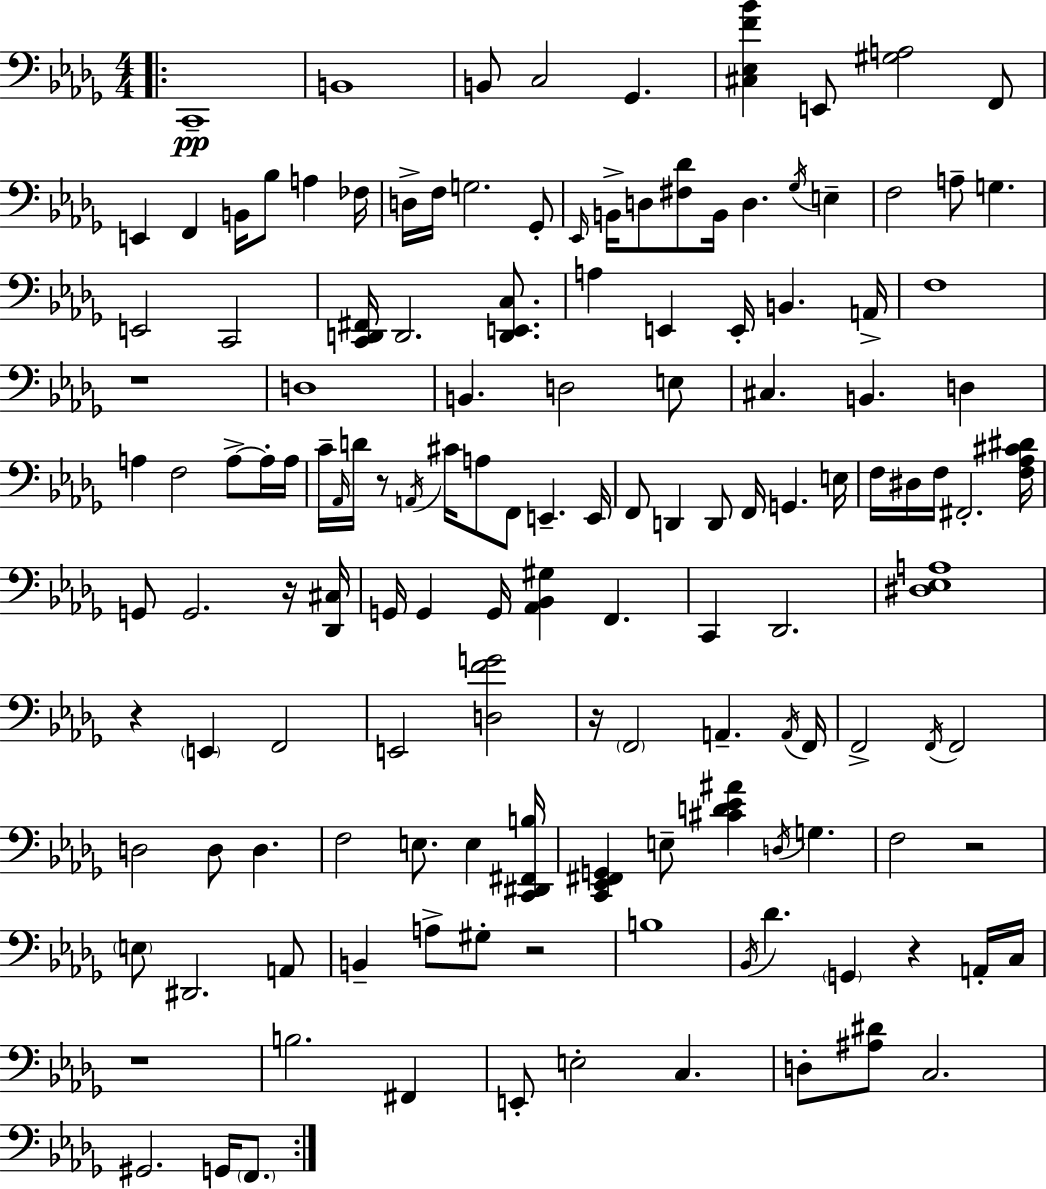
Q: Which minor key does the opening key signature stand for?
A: Bb minor